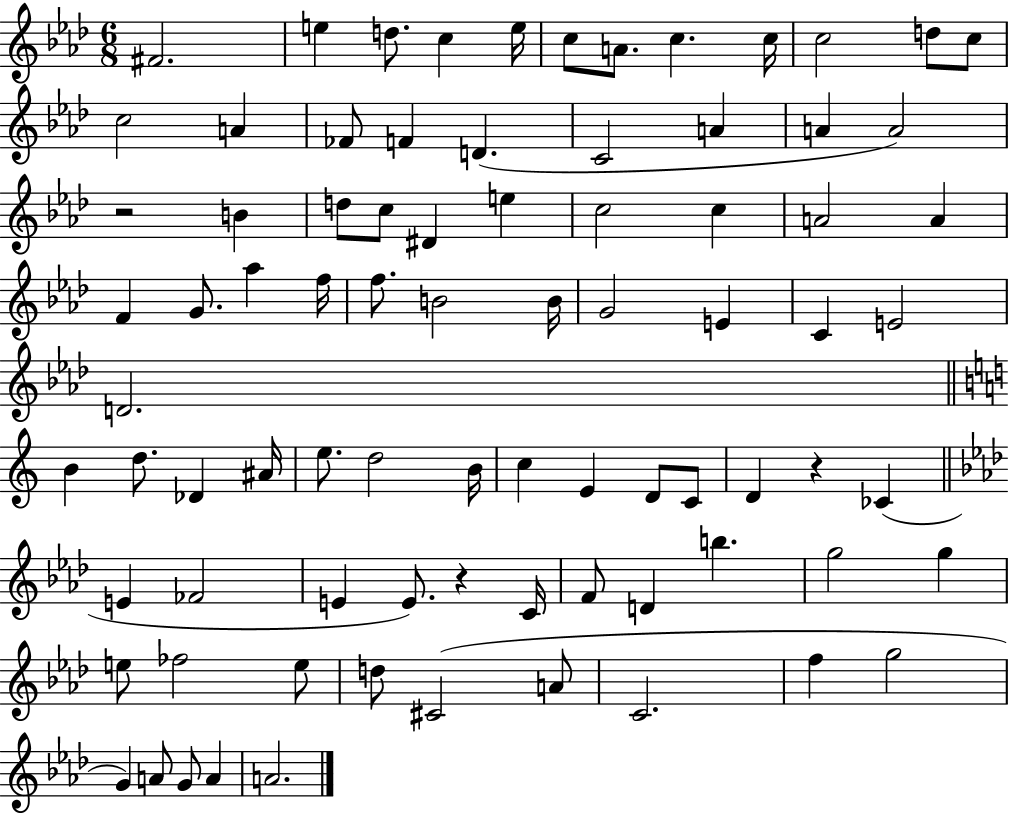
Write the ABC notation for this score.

X:1
T:
M:6/8
L:1/8
K:Ab
^F6 | =e2 =d3/2 c2 =e/2 | c =A3/2 c3 c/2 | c4 =d c |
c4 =A2 | _F =F2 (=D3 | C4 =A2 | =A2 =A4) |
z4 =B2 | =d c ^D2 =e2 | c4 c2 | =A4 =A2 |
F2 G3/2 a2 f/2 | f3/2 =B4 =B/2 | G4 =E2 | C2 =E4 |
=D6 ||
K:C
B2 d3/2 _D2 ^A/2 | e3/2 d4 B/2 | c2 E2 D C | D2 z2 (_C2 ||
K:Fm
=E2 _F4 | =E2 =E3/2) z2 C/2 | F =D2 =b3 | g4 g2 |
=e _f4 =e | =d (^C4 =A | C6 | f2 g4 |
G2) =A G =A2 | =A6 |]